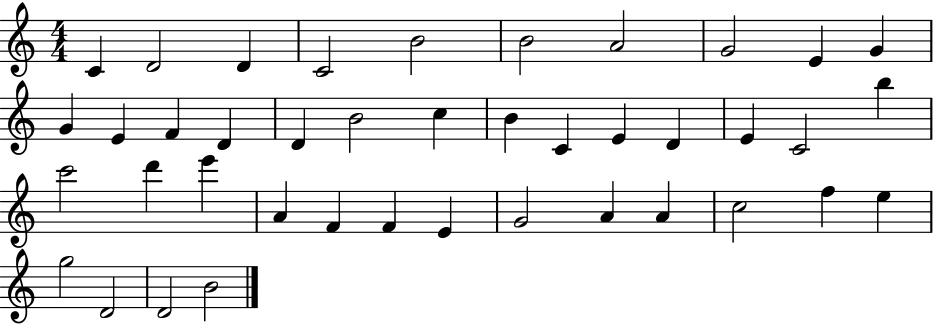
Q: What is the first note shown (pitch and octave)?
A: C4